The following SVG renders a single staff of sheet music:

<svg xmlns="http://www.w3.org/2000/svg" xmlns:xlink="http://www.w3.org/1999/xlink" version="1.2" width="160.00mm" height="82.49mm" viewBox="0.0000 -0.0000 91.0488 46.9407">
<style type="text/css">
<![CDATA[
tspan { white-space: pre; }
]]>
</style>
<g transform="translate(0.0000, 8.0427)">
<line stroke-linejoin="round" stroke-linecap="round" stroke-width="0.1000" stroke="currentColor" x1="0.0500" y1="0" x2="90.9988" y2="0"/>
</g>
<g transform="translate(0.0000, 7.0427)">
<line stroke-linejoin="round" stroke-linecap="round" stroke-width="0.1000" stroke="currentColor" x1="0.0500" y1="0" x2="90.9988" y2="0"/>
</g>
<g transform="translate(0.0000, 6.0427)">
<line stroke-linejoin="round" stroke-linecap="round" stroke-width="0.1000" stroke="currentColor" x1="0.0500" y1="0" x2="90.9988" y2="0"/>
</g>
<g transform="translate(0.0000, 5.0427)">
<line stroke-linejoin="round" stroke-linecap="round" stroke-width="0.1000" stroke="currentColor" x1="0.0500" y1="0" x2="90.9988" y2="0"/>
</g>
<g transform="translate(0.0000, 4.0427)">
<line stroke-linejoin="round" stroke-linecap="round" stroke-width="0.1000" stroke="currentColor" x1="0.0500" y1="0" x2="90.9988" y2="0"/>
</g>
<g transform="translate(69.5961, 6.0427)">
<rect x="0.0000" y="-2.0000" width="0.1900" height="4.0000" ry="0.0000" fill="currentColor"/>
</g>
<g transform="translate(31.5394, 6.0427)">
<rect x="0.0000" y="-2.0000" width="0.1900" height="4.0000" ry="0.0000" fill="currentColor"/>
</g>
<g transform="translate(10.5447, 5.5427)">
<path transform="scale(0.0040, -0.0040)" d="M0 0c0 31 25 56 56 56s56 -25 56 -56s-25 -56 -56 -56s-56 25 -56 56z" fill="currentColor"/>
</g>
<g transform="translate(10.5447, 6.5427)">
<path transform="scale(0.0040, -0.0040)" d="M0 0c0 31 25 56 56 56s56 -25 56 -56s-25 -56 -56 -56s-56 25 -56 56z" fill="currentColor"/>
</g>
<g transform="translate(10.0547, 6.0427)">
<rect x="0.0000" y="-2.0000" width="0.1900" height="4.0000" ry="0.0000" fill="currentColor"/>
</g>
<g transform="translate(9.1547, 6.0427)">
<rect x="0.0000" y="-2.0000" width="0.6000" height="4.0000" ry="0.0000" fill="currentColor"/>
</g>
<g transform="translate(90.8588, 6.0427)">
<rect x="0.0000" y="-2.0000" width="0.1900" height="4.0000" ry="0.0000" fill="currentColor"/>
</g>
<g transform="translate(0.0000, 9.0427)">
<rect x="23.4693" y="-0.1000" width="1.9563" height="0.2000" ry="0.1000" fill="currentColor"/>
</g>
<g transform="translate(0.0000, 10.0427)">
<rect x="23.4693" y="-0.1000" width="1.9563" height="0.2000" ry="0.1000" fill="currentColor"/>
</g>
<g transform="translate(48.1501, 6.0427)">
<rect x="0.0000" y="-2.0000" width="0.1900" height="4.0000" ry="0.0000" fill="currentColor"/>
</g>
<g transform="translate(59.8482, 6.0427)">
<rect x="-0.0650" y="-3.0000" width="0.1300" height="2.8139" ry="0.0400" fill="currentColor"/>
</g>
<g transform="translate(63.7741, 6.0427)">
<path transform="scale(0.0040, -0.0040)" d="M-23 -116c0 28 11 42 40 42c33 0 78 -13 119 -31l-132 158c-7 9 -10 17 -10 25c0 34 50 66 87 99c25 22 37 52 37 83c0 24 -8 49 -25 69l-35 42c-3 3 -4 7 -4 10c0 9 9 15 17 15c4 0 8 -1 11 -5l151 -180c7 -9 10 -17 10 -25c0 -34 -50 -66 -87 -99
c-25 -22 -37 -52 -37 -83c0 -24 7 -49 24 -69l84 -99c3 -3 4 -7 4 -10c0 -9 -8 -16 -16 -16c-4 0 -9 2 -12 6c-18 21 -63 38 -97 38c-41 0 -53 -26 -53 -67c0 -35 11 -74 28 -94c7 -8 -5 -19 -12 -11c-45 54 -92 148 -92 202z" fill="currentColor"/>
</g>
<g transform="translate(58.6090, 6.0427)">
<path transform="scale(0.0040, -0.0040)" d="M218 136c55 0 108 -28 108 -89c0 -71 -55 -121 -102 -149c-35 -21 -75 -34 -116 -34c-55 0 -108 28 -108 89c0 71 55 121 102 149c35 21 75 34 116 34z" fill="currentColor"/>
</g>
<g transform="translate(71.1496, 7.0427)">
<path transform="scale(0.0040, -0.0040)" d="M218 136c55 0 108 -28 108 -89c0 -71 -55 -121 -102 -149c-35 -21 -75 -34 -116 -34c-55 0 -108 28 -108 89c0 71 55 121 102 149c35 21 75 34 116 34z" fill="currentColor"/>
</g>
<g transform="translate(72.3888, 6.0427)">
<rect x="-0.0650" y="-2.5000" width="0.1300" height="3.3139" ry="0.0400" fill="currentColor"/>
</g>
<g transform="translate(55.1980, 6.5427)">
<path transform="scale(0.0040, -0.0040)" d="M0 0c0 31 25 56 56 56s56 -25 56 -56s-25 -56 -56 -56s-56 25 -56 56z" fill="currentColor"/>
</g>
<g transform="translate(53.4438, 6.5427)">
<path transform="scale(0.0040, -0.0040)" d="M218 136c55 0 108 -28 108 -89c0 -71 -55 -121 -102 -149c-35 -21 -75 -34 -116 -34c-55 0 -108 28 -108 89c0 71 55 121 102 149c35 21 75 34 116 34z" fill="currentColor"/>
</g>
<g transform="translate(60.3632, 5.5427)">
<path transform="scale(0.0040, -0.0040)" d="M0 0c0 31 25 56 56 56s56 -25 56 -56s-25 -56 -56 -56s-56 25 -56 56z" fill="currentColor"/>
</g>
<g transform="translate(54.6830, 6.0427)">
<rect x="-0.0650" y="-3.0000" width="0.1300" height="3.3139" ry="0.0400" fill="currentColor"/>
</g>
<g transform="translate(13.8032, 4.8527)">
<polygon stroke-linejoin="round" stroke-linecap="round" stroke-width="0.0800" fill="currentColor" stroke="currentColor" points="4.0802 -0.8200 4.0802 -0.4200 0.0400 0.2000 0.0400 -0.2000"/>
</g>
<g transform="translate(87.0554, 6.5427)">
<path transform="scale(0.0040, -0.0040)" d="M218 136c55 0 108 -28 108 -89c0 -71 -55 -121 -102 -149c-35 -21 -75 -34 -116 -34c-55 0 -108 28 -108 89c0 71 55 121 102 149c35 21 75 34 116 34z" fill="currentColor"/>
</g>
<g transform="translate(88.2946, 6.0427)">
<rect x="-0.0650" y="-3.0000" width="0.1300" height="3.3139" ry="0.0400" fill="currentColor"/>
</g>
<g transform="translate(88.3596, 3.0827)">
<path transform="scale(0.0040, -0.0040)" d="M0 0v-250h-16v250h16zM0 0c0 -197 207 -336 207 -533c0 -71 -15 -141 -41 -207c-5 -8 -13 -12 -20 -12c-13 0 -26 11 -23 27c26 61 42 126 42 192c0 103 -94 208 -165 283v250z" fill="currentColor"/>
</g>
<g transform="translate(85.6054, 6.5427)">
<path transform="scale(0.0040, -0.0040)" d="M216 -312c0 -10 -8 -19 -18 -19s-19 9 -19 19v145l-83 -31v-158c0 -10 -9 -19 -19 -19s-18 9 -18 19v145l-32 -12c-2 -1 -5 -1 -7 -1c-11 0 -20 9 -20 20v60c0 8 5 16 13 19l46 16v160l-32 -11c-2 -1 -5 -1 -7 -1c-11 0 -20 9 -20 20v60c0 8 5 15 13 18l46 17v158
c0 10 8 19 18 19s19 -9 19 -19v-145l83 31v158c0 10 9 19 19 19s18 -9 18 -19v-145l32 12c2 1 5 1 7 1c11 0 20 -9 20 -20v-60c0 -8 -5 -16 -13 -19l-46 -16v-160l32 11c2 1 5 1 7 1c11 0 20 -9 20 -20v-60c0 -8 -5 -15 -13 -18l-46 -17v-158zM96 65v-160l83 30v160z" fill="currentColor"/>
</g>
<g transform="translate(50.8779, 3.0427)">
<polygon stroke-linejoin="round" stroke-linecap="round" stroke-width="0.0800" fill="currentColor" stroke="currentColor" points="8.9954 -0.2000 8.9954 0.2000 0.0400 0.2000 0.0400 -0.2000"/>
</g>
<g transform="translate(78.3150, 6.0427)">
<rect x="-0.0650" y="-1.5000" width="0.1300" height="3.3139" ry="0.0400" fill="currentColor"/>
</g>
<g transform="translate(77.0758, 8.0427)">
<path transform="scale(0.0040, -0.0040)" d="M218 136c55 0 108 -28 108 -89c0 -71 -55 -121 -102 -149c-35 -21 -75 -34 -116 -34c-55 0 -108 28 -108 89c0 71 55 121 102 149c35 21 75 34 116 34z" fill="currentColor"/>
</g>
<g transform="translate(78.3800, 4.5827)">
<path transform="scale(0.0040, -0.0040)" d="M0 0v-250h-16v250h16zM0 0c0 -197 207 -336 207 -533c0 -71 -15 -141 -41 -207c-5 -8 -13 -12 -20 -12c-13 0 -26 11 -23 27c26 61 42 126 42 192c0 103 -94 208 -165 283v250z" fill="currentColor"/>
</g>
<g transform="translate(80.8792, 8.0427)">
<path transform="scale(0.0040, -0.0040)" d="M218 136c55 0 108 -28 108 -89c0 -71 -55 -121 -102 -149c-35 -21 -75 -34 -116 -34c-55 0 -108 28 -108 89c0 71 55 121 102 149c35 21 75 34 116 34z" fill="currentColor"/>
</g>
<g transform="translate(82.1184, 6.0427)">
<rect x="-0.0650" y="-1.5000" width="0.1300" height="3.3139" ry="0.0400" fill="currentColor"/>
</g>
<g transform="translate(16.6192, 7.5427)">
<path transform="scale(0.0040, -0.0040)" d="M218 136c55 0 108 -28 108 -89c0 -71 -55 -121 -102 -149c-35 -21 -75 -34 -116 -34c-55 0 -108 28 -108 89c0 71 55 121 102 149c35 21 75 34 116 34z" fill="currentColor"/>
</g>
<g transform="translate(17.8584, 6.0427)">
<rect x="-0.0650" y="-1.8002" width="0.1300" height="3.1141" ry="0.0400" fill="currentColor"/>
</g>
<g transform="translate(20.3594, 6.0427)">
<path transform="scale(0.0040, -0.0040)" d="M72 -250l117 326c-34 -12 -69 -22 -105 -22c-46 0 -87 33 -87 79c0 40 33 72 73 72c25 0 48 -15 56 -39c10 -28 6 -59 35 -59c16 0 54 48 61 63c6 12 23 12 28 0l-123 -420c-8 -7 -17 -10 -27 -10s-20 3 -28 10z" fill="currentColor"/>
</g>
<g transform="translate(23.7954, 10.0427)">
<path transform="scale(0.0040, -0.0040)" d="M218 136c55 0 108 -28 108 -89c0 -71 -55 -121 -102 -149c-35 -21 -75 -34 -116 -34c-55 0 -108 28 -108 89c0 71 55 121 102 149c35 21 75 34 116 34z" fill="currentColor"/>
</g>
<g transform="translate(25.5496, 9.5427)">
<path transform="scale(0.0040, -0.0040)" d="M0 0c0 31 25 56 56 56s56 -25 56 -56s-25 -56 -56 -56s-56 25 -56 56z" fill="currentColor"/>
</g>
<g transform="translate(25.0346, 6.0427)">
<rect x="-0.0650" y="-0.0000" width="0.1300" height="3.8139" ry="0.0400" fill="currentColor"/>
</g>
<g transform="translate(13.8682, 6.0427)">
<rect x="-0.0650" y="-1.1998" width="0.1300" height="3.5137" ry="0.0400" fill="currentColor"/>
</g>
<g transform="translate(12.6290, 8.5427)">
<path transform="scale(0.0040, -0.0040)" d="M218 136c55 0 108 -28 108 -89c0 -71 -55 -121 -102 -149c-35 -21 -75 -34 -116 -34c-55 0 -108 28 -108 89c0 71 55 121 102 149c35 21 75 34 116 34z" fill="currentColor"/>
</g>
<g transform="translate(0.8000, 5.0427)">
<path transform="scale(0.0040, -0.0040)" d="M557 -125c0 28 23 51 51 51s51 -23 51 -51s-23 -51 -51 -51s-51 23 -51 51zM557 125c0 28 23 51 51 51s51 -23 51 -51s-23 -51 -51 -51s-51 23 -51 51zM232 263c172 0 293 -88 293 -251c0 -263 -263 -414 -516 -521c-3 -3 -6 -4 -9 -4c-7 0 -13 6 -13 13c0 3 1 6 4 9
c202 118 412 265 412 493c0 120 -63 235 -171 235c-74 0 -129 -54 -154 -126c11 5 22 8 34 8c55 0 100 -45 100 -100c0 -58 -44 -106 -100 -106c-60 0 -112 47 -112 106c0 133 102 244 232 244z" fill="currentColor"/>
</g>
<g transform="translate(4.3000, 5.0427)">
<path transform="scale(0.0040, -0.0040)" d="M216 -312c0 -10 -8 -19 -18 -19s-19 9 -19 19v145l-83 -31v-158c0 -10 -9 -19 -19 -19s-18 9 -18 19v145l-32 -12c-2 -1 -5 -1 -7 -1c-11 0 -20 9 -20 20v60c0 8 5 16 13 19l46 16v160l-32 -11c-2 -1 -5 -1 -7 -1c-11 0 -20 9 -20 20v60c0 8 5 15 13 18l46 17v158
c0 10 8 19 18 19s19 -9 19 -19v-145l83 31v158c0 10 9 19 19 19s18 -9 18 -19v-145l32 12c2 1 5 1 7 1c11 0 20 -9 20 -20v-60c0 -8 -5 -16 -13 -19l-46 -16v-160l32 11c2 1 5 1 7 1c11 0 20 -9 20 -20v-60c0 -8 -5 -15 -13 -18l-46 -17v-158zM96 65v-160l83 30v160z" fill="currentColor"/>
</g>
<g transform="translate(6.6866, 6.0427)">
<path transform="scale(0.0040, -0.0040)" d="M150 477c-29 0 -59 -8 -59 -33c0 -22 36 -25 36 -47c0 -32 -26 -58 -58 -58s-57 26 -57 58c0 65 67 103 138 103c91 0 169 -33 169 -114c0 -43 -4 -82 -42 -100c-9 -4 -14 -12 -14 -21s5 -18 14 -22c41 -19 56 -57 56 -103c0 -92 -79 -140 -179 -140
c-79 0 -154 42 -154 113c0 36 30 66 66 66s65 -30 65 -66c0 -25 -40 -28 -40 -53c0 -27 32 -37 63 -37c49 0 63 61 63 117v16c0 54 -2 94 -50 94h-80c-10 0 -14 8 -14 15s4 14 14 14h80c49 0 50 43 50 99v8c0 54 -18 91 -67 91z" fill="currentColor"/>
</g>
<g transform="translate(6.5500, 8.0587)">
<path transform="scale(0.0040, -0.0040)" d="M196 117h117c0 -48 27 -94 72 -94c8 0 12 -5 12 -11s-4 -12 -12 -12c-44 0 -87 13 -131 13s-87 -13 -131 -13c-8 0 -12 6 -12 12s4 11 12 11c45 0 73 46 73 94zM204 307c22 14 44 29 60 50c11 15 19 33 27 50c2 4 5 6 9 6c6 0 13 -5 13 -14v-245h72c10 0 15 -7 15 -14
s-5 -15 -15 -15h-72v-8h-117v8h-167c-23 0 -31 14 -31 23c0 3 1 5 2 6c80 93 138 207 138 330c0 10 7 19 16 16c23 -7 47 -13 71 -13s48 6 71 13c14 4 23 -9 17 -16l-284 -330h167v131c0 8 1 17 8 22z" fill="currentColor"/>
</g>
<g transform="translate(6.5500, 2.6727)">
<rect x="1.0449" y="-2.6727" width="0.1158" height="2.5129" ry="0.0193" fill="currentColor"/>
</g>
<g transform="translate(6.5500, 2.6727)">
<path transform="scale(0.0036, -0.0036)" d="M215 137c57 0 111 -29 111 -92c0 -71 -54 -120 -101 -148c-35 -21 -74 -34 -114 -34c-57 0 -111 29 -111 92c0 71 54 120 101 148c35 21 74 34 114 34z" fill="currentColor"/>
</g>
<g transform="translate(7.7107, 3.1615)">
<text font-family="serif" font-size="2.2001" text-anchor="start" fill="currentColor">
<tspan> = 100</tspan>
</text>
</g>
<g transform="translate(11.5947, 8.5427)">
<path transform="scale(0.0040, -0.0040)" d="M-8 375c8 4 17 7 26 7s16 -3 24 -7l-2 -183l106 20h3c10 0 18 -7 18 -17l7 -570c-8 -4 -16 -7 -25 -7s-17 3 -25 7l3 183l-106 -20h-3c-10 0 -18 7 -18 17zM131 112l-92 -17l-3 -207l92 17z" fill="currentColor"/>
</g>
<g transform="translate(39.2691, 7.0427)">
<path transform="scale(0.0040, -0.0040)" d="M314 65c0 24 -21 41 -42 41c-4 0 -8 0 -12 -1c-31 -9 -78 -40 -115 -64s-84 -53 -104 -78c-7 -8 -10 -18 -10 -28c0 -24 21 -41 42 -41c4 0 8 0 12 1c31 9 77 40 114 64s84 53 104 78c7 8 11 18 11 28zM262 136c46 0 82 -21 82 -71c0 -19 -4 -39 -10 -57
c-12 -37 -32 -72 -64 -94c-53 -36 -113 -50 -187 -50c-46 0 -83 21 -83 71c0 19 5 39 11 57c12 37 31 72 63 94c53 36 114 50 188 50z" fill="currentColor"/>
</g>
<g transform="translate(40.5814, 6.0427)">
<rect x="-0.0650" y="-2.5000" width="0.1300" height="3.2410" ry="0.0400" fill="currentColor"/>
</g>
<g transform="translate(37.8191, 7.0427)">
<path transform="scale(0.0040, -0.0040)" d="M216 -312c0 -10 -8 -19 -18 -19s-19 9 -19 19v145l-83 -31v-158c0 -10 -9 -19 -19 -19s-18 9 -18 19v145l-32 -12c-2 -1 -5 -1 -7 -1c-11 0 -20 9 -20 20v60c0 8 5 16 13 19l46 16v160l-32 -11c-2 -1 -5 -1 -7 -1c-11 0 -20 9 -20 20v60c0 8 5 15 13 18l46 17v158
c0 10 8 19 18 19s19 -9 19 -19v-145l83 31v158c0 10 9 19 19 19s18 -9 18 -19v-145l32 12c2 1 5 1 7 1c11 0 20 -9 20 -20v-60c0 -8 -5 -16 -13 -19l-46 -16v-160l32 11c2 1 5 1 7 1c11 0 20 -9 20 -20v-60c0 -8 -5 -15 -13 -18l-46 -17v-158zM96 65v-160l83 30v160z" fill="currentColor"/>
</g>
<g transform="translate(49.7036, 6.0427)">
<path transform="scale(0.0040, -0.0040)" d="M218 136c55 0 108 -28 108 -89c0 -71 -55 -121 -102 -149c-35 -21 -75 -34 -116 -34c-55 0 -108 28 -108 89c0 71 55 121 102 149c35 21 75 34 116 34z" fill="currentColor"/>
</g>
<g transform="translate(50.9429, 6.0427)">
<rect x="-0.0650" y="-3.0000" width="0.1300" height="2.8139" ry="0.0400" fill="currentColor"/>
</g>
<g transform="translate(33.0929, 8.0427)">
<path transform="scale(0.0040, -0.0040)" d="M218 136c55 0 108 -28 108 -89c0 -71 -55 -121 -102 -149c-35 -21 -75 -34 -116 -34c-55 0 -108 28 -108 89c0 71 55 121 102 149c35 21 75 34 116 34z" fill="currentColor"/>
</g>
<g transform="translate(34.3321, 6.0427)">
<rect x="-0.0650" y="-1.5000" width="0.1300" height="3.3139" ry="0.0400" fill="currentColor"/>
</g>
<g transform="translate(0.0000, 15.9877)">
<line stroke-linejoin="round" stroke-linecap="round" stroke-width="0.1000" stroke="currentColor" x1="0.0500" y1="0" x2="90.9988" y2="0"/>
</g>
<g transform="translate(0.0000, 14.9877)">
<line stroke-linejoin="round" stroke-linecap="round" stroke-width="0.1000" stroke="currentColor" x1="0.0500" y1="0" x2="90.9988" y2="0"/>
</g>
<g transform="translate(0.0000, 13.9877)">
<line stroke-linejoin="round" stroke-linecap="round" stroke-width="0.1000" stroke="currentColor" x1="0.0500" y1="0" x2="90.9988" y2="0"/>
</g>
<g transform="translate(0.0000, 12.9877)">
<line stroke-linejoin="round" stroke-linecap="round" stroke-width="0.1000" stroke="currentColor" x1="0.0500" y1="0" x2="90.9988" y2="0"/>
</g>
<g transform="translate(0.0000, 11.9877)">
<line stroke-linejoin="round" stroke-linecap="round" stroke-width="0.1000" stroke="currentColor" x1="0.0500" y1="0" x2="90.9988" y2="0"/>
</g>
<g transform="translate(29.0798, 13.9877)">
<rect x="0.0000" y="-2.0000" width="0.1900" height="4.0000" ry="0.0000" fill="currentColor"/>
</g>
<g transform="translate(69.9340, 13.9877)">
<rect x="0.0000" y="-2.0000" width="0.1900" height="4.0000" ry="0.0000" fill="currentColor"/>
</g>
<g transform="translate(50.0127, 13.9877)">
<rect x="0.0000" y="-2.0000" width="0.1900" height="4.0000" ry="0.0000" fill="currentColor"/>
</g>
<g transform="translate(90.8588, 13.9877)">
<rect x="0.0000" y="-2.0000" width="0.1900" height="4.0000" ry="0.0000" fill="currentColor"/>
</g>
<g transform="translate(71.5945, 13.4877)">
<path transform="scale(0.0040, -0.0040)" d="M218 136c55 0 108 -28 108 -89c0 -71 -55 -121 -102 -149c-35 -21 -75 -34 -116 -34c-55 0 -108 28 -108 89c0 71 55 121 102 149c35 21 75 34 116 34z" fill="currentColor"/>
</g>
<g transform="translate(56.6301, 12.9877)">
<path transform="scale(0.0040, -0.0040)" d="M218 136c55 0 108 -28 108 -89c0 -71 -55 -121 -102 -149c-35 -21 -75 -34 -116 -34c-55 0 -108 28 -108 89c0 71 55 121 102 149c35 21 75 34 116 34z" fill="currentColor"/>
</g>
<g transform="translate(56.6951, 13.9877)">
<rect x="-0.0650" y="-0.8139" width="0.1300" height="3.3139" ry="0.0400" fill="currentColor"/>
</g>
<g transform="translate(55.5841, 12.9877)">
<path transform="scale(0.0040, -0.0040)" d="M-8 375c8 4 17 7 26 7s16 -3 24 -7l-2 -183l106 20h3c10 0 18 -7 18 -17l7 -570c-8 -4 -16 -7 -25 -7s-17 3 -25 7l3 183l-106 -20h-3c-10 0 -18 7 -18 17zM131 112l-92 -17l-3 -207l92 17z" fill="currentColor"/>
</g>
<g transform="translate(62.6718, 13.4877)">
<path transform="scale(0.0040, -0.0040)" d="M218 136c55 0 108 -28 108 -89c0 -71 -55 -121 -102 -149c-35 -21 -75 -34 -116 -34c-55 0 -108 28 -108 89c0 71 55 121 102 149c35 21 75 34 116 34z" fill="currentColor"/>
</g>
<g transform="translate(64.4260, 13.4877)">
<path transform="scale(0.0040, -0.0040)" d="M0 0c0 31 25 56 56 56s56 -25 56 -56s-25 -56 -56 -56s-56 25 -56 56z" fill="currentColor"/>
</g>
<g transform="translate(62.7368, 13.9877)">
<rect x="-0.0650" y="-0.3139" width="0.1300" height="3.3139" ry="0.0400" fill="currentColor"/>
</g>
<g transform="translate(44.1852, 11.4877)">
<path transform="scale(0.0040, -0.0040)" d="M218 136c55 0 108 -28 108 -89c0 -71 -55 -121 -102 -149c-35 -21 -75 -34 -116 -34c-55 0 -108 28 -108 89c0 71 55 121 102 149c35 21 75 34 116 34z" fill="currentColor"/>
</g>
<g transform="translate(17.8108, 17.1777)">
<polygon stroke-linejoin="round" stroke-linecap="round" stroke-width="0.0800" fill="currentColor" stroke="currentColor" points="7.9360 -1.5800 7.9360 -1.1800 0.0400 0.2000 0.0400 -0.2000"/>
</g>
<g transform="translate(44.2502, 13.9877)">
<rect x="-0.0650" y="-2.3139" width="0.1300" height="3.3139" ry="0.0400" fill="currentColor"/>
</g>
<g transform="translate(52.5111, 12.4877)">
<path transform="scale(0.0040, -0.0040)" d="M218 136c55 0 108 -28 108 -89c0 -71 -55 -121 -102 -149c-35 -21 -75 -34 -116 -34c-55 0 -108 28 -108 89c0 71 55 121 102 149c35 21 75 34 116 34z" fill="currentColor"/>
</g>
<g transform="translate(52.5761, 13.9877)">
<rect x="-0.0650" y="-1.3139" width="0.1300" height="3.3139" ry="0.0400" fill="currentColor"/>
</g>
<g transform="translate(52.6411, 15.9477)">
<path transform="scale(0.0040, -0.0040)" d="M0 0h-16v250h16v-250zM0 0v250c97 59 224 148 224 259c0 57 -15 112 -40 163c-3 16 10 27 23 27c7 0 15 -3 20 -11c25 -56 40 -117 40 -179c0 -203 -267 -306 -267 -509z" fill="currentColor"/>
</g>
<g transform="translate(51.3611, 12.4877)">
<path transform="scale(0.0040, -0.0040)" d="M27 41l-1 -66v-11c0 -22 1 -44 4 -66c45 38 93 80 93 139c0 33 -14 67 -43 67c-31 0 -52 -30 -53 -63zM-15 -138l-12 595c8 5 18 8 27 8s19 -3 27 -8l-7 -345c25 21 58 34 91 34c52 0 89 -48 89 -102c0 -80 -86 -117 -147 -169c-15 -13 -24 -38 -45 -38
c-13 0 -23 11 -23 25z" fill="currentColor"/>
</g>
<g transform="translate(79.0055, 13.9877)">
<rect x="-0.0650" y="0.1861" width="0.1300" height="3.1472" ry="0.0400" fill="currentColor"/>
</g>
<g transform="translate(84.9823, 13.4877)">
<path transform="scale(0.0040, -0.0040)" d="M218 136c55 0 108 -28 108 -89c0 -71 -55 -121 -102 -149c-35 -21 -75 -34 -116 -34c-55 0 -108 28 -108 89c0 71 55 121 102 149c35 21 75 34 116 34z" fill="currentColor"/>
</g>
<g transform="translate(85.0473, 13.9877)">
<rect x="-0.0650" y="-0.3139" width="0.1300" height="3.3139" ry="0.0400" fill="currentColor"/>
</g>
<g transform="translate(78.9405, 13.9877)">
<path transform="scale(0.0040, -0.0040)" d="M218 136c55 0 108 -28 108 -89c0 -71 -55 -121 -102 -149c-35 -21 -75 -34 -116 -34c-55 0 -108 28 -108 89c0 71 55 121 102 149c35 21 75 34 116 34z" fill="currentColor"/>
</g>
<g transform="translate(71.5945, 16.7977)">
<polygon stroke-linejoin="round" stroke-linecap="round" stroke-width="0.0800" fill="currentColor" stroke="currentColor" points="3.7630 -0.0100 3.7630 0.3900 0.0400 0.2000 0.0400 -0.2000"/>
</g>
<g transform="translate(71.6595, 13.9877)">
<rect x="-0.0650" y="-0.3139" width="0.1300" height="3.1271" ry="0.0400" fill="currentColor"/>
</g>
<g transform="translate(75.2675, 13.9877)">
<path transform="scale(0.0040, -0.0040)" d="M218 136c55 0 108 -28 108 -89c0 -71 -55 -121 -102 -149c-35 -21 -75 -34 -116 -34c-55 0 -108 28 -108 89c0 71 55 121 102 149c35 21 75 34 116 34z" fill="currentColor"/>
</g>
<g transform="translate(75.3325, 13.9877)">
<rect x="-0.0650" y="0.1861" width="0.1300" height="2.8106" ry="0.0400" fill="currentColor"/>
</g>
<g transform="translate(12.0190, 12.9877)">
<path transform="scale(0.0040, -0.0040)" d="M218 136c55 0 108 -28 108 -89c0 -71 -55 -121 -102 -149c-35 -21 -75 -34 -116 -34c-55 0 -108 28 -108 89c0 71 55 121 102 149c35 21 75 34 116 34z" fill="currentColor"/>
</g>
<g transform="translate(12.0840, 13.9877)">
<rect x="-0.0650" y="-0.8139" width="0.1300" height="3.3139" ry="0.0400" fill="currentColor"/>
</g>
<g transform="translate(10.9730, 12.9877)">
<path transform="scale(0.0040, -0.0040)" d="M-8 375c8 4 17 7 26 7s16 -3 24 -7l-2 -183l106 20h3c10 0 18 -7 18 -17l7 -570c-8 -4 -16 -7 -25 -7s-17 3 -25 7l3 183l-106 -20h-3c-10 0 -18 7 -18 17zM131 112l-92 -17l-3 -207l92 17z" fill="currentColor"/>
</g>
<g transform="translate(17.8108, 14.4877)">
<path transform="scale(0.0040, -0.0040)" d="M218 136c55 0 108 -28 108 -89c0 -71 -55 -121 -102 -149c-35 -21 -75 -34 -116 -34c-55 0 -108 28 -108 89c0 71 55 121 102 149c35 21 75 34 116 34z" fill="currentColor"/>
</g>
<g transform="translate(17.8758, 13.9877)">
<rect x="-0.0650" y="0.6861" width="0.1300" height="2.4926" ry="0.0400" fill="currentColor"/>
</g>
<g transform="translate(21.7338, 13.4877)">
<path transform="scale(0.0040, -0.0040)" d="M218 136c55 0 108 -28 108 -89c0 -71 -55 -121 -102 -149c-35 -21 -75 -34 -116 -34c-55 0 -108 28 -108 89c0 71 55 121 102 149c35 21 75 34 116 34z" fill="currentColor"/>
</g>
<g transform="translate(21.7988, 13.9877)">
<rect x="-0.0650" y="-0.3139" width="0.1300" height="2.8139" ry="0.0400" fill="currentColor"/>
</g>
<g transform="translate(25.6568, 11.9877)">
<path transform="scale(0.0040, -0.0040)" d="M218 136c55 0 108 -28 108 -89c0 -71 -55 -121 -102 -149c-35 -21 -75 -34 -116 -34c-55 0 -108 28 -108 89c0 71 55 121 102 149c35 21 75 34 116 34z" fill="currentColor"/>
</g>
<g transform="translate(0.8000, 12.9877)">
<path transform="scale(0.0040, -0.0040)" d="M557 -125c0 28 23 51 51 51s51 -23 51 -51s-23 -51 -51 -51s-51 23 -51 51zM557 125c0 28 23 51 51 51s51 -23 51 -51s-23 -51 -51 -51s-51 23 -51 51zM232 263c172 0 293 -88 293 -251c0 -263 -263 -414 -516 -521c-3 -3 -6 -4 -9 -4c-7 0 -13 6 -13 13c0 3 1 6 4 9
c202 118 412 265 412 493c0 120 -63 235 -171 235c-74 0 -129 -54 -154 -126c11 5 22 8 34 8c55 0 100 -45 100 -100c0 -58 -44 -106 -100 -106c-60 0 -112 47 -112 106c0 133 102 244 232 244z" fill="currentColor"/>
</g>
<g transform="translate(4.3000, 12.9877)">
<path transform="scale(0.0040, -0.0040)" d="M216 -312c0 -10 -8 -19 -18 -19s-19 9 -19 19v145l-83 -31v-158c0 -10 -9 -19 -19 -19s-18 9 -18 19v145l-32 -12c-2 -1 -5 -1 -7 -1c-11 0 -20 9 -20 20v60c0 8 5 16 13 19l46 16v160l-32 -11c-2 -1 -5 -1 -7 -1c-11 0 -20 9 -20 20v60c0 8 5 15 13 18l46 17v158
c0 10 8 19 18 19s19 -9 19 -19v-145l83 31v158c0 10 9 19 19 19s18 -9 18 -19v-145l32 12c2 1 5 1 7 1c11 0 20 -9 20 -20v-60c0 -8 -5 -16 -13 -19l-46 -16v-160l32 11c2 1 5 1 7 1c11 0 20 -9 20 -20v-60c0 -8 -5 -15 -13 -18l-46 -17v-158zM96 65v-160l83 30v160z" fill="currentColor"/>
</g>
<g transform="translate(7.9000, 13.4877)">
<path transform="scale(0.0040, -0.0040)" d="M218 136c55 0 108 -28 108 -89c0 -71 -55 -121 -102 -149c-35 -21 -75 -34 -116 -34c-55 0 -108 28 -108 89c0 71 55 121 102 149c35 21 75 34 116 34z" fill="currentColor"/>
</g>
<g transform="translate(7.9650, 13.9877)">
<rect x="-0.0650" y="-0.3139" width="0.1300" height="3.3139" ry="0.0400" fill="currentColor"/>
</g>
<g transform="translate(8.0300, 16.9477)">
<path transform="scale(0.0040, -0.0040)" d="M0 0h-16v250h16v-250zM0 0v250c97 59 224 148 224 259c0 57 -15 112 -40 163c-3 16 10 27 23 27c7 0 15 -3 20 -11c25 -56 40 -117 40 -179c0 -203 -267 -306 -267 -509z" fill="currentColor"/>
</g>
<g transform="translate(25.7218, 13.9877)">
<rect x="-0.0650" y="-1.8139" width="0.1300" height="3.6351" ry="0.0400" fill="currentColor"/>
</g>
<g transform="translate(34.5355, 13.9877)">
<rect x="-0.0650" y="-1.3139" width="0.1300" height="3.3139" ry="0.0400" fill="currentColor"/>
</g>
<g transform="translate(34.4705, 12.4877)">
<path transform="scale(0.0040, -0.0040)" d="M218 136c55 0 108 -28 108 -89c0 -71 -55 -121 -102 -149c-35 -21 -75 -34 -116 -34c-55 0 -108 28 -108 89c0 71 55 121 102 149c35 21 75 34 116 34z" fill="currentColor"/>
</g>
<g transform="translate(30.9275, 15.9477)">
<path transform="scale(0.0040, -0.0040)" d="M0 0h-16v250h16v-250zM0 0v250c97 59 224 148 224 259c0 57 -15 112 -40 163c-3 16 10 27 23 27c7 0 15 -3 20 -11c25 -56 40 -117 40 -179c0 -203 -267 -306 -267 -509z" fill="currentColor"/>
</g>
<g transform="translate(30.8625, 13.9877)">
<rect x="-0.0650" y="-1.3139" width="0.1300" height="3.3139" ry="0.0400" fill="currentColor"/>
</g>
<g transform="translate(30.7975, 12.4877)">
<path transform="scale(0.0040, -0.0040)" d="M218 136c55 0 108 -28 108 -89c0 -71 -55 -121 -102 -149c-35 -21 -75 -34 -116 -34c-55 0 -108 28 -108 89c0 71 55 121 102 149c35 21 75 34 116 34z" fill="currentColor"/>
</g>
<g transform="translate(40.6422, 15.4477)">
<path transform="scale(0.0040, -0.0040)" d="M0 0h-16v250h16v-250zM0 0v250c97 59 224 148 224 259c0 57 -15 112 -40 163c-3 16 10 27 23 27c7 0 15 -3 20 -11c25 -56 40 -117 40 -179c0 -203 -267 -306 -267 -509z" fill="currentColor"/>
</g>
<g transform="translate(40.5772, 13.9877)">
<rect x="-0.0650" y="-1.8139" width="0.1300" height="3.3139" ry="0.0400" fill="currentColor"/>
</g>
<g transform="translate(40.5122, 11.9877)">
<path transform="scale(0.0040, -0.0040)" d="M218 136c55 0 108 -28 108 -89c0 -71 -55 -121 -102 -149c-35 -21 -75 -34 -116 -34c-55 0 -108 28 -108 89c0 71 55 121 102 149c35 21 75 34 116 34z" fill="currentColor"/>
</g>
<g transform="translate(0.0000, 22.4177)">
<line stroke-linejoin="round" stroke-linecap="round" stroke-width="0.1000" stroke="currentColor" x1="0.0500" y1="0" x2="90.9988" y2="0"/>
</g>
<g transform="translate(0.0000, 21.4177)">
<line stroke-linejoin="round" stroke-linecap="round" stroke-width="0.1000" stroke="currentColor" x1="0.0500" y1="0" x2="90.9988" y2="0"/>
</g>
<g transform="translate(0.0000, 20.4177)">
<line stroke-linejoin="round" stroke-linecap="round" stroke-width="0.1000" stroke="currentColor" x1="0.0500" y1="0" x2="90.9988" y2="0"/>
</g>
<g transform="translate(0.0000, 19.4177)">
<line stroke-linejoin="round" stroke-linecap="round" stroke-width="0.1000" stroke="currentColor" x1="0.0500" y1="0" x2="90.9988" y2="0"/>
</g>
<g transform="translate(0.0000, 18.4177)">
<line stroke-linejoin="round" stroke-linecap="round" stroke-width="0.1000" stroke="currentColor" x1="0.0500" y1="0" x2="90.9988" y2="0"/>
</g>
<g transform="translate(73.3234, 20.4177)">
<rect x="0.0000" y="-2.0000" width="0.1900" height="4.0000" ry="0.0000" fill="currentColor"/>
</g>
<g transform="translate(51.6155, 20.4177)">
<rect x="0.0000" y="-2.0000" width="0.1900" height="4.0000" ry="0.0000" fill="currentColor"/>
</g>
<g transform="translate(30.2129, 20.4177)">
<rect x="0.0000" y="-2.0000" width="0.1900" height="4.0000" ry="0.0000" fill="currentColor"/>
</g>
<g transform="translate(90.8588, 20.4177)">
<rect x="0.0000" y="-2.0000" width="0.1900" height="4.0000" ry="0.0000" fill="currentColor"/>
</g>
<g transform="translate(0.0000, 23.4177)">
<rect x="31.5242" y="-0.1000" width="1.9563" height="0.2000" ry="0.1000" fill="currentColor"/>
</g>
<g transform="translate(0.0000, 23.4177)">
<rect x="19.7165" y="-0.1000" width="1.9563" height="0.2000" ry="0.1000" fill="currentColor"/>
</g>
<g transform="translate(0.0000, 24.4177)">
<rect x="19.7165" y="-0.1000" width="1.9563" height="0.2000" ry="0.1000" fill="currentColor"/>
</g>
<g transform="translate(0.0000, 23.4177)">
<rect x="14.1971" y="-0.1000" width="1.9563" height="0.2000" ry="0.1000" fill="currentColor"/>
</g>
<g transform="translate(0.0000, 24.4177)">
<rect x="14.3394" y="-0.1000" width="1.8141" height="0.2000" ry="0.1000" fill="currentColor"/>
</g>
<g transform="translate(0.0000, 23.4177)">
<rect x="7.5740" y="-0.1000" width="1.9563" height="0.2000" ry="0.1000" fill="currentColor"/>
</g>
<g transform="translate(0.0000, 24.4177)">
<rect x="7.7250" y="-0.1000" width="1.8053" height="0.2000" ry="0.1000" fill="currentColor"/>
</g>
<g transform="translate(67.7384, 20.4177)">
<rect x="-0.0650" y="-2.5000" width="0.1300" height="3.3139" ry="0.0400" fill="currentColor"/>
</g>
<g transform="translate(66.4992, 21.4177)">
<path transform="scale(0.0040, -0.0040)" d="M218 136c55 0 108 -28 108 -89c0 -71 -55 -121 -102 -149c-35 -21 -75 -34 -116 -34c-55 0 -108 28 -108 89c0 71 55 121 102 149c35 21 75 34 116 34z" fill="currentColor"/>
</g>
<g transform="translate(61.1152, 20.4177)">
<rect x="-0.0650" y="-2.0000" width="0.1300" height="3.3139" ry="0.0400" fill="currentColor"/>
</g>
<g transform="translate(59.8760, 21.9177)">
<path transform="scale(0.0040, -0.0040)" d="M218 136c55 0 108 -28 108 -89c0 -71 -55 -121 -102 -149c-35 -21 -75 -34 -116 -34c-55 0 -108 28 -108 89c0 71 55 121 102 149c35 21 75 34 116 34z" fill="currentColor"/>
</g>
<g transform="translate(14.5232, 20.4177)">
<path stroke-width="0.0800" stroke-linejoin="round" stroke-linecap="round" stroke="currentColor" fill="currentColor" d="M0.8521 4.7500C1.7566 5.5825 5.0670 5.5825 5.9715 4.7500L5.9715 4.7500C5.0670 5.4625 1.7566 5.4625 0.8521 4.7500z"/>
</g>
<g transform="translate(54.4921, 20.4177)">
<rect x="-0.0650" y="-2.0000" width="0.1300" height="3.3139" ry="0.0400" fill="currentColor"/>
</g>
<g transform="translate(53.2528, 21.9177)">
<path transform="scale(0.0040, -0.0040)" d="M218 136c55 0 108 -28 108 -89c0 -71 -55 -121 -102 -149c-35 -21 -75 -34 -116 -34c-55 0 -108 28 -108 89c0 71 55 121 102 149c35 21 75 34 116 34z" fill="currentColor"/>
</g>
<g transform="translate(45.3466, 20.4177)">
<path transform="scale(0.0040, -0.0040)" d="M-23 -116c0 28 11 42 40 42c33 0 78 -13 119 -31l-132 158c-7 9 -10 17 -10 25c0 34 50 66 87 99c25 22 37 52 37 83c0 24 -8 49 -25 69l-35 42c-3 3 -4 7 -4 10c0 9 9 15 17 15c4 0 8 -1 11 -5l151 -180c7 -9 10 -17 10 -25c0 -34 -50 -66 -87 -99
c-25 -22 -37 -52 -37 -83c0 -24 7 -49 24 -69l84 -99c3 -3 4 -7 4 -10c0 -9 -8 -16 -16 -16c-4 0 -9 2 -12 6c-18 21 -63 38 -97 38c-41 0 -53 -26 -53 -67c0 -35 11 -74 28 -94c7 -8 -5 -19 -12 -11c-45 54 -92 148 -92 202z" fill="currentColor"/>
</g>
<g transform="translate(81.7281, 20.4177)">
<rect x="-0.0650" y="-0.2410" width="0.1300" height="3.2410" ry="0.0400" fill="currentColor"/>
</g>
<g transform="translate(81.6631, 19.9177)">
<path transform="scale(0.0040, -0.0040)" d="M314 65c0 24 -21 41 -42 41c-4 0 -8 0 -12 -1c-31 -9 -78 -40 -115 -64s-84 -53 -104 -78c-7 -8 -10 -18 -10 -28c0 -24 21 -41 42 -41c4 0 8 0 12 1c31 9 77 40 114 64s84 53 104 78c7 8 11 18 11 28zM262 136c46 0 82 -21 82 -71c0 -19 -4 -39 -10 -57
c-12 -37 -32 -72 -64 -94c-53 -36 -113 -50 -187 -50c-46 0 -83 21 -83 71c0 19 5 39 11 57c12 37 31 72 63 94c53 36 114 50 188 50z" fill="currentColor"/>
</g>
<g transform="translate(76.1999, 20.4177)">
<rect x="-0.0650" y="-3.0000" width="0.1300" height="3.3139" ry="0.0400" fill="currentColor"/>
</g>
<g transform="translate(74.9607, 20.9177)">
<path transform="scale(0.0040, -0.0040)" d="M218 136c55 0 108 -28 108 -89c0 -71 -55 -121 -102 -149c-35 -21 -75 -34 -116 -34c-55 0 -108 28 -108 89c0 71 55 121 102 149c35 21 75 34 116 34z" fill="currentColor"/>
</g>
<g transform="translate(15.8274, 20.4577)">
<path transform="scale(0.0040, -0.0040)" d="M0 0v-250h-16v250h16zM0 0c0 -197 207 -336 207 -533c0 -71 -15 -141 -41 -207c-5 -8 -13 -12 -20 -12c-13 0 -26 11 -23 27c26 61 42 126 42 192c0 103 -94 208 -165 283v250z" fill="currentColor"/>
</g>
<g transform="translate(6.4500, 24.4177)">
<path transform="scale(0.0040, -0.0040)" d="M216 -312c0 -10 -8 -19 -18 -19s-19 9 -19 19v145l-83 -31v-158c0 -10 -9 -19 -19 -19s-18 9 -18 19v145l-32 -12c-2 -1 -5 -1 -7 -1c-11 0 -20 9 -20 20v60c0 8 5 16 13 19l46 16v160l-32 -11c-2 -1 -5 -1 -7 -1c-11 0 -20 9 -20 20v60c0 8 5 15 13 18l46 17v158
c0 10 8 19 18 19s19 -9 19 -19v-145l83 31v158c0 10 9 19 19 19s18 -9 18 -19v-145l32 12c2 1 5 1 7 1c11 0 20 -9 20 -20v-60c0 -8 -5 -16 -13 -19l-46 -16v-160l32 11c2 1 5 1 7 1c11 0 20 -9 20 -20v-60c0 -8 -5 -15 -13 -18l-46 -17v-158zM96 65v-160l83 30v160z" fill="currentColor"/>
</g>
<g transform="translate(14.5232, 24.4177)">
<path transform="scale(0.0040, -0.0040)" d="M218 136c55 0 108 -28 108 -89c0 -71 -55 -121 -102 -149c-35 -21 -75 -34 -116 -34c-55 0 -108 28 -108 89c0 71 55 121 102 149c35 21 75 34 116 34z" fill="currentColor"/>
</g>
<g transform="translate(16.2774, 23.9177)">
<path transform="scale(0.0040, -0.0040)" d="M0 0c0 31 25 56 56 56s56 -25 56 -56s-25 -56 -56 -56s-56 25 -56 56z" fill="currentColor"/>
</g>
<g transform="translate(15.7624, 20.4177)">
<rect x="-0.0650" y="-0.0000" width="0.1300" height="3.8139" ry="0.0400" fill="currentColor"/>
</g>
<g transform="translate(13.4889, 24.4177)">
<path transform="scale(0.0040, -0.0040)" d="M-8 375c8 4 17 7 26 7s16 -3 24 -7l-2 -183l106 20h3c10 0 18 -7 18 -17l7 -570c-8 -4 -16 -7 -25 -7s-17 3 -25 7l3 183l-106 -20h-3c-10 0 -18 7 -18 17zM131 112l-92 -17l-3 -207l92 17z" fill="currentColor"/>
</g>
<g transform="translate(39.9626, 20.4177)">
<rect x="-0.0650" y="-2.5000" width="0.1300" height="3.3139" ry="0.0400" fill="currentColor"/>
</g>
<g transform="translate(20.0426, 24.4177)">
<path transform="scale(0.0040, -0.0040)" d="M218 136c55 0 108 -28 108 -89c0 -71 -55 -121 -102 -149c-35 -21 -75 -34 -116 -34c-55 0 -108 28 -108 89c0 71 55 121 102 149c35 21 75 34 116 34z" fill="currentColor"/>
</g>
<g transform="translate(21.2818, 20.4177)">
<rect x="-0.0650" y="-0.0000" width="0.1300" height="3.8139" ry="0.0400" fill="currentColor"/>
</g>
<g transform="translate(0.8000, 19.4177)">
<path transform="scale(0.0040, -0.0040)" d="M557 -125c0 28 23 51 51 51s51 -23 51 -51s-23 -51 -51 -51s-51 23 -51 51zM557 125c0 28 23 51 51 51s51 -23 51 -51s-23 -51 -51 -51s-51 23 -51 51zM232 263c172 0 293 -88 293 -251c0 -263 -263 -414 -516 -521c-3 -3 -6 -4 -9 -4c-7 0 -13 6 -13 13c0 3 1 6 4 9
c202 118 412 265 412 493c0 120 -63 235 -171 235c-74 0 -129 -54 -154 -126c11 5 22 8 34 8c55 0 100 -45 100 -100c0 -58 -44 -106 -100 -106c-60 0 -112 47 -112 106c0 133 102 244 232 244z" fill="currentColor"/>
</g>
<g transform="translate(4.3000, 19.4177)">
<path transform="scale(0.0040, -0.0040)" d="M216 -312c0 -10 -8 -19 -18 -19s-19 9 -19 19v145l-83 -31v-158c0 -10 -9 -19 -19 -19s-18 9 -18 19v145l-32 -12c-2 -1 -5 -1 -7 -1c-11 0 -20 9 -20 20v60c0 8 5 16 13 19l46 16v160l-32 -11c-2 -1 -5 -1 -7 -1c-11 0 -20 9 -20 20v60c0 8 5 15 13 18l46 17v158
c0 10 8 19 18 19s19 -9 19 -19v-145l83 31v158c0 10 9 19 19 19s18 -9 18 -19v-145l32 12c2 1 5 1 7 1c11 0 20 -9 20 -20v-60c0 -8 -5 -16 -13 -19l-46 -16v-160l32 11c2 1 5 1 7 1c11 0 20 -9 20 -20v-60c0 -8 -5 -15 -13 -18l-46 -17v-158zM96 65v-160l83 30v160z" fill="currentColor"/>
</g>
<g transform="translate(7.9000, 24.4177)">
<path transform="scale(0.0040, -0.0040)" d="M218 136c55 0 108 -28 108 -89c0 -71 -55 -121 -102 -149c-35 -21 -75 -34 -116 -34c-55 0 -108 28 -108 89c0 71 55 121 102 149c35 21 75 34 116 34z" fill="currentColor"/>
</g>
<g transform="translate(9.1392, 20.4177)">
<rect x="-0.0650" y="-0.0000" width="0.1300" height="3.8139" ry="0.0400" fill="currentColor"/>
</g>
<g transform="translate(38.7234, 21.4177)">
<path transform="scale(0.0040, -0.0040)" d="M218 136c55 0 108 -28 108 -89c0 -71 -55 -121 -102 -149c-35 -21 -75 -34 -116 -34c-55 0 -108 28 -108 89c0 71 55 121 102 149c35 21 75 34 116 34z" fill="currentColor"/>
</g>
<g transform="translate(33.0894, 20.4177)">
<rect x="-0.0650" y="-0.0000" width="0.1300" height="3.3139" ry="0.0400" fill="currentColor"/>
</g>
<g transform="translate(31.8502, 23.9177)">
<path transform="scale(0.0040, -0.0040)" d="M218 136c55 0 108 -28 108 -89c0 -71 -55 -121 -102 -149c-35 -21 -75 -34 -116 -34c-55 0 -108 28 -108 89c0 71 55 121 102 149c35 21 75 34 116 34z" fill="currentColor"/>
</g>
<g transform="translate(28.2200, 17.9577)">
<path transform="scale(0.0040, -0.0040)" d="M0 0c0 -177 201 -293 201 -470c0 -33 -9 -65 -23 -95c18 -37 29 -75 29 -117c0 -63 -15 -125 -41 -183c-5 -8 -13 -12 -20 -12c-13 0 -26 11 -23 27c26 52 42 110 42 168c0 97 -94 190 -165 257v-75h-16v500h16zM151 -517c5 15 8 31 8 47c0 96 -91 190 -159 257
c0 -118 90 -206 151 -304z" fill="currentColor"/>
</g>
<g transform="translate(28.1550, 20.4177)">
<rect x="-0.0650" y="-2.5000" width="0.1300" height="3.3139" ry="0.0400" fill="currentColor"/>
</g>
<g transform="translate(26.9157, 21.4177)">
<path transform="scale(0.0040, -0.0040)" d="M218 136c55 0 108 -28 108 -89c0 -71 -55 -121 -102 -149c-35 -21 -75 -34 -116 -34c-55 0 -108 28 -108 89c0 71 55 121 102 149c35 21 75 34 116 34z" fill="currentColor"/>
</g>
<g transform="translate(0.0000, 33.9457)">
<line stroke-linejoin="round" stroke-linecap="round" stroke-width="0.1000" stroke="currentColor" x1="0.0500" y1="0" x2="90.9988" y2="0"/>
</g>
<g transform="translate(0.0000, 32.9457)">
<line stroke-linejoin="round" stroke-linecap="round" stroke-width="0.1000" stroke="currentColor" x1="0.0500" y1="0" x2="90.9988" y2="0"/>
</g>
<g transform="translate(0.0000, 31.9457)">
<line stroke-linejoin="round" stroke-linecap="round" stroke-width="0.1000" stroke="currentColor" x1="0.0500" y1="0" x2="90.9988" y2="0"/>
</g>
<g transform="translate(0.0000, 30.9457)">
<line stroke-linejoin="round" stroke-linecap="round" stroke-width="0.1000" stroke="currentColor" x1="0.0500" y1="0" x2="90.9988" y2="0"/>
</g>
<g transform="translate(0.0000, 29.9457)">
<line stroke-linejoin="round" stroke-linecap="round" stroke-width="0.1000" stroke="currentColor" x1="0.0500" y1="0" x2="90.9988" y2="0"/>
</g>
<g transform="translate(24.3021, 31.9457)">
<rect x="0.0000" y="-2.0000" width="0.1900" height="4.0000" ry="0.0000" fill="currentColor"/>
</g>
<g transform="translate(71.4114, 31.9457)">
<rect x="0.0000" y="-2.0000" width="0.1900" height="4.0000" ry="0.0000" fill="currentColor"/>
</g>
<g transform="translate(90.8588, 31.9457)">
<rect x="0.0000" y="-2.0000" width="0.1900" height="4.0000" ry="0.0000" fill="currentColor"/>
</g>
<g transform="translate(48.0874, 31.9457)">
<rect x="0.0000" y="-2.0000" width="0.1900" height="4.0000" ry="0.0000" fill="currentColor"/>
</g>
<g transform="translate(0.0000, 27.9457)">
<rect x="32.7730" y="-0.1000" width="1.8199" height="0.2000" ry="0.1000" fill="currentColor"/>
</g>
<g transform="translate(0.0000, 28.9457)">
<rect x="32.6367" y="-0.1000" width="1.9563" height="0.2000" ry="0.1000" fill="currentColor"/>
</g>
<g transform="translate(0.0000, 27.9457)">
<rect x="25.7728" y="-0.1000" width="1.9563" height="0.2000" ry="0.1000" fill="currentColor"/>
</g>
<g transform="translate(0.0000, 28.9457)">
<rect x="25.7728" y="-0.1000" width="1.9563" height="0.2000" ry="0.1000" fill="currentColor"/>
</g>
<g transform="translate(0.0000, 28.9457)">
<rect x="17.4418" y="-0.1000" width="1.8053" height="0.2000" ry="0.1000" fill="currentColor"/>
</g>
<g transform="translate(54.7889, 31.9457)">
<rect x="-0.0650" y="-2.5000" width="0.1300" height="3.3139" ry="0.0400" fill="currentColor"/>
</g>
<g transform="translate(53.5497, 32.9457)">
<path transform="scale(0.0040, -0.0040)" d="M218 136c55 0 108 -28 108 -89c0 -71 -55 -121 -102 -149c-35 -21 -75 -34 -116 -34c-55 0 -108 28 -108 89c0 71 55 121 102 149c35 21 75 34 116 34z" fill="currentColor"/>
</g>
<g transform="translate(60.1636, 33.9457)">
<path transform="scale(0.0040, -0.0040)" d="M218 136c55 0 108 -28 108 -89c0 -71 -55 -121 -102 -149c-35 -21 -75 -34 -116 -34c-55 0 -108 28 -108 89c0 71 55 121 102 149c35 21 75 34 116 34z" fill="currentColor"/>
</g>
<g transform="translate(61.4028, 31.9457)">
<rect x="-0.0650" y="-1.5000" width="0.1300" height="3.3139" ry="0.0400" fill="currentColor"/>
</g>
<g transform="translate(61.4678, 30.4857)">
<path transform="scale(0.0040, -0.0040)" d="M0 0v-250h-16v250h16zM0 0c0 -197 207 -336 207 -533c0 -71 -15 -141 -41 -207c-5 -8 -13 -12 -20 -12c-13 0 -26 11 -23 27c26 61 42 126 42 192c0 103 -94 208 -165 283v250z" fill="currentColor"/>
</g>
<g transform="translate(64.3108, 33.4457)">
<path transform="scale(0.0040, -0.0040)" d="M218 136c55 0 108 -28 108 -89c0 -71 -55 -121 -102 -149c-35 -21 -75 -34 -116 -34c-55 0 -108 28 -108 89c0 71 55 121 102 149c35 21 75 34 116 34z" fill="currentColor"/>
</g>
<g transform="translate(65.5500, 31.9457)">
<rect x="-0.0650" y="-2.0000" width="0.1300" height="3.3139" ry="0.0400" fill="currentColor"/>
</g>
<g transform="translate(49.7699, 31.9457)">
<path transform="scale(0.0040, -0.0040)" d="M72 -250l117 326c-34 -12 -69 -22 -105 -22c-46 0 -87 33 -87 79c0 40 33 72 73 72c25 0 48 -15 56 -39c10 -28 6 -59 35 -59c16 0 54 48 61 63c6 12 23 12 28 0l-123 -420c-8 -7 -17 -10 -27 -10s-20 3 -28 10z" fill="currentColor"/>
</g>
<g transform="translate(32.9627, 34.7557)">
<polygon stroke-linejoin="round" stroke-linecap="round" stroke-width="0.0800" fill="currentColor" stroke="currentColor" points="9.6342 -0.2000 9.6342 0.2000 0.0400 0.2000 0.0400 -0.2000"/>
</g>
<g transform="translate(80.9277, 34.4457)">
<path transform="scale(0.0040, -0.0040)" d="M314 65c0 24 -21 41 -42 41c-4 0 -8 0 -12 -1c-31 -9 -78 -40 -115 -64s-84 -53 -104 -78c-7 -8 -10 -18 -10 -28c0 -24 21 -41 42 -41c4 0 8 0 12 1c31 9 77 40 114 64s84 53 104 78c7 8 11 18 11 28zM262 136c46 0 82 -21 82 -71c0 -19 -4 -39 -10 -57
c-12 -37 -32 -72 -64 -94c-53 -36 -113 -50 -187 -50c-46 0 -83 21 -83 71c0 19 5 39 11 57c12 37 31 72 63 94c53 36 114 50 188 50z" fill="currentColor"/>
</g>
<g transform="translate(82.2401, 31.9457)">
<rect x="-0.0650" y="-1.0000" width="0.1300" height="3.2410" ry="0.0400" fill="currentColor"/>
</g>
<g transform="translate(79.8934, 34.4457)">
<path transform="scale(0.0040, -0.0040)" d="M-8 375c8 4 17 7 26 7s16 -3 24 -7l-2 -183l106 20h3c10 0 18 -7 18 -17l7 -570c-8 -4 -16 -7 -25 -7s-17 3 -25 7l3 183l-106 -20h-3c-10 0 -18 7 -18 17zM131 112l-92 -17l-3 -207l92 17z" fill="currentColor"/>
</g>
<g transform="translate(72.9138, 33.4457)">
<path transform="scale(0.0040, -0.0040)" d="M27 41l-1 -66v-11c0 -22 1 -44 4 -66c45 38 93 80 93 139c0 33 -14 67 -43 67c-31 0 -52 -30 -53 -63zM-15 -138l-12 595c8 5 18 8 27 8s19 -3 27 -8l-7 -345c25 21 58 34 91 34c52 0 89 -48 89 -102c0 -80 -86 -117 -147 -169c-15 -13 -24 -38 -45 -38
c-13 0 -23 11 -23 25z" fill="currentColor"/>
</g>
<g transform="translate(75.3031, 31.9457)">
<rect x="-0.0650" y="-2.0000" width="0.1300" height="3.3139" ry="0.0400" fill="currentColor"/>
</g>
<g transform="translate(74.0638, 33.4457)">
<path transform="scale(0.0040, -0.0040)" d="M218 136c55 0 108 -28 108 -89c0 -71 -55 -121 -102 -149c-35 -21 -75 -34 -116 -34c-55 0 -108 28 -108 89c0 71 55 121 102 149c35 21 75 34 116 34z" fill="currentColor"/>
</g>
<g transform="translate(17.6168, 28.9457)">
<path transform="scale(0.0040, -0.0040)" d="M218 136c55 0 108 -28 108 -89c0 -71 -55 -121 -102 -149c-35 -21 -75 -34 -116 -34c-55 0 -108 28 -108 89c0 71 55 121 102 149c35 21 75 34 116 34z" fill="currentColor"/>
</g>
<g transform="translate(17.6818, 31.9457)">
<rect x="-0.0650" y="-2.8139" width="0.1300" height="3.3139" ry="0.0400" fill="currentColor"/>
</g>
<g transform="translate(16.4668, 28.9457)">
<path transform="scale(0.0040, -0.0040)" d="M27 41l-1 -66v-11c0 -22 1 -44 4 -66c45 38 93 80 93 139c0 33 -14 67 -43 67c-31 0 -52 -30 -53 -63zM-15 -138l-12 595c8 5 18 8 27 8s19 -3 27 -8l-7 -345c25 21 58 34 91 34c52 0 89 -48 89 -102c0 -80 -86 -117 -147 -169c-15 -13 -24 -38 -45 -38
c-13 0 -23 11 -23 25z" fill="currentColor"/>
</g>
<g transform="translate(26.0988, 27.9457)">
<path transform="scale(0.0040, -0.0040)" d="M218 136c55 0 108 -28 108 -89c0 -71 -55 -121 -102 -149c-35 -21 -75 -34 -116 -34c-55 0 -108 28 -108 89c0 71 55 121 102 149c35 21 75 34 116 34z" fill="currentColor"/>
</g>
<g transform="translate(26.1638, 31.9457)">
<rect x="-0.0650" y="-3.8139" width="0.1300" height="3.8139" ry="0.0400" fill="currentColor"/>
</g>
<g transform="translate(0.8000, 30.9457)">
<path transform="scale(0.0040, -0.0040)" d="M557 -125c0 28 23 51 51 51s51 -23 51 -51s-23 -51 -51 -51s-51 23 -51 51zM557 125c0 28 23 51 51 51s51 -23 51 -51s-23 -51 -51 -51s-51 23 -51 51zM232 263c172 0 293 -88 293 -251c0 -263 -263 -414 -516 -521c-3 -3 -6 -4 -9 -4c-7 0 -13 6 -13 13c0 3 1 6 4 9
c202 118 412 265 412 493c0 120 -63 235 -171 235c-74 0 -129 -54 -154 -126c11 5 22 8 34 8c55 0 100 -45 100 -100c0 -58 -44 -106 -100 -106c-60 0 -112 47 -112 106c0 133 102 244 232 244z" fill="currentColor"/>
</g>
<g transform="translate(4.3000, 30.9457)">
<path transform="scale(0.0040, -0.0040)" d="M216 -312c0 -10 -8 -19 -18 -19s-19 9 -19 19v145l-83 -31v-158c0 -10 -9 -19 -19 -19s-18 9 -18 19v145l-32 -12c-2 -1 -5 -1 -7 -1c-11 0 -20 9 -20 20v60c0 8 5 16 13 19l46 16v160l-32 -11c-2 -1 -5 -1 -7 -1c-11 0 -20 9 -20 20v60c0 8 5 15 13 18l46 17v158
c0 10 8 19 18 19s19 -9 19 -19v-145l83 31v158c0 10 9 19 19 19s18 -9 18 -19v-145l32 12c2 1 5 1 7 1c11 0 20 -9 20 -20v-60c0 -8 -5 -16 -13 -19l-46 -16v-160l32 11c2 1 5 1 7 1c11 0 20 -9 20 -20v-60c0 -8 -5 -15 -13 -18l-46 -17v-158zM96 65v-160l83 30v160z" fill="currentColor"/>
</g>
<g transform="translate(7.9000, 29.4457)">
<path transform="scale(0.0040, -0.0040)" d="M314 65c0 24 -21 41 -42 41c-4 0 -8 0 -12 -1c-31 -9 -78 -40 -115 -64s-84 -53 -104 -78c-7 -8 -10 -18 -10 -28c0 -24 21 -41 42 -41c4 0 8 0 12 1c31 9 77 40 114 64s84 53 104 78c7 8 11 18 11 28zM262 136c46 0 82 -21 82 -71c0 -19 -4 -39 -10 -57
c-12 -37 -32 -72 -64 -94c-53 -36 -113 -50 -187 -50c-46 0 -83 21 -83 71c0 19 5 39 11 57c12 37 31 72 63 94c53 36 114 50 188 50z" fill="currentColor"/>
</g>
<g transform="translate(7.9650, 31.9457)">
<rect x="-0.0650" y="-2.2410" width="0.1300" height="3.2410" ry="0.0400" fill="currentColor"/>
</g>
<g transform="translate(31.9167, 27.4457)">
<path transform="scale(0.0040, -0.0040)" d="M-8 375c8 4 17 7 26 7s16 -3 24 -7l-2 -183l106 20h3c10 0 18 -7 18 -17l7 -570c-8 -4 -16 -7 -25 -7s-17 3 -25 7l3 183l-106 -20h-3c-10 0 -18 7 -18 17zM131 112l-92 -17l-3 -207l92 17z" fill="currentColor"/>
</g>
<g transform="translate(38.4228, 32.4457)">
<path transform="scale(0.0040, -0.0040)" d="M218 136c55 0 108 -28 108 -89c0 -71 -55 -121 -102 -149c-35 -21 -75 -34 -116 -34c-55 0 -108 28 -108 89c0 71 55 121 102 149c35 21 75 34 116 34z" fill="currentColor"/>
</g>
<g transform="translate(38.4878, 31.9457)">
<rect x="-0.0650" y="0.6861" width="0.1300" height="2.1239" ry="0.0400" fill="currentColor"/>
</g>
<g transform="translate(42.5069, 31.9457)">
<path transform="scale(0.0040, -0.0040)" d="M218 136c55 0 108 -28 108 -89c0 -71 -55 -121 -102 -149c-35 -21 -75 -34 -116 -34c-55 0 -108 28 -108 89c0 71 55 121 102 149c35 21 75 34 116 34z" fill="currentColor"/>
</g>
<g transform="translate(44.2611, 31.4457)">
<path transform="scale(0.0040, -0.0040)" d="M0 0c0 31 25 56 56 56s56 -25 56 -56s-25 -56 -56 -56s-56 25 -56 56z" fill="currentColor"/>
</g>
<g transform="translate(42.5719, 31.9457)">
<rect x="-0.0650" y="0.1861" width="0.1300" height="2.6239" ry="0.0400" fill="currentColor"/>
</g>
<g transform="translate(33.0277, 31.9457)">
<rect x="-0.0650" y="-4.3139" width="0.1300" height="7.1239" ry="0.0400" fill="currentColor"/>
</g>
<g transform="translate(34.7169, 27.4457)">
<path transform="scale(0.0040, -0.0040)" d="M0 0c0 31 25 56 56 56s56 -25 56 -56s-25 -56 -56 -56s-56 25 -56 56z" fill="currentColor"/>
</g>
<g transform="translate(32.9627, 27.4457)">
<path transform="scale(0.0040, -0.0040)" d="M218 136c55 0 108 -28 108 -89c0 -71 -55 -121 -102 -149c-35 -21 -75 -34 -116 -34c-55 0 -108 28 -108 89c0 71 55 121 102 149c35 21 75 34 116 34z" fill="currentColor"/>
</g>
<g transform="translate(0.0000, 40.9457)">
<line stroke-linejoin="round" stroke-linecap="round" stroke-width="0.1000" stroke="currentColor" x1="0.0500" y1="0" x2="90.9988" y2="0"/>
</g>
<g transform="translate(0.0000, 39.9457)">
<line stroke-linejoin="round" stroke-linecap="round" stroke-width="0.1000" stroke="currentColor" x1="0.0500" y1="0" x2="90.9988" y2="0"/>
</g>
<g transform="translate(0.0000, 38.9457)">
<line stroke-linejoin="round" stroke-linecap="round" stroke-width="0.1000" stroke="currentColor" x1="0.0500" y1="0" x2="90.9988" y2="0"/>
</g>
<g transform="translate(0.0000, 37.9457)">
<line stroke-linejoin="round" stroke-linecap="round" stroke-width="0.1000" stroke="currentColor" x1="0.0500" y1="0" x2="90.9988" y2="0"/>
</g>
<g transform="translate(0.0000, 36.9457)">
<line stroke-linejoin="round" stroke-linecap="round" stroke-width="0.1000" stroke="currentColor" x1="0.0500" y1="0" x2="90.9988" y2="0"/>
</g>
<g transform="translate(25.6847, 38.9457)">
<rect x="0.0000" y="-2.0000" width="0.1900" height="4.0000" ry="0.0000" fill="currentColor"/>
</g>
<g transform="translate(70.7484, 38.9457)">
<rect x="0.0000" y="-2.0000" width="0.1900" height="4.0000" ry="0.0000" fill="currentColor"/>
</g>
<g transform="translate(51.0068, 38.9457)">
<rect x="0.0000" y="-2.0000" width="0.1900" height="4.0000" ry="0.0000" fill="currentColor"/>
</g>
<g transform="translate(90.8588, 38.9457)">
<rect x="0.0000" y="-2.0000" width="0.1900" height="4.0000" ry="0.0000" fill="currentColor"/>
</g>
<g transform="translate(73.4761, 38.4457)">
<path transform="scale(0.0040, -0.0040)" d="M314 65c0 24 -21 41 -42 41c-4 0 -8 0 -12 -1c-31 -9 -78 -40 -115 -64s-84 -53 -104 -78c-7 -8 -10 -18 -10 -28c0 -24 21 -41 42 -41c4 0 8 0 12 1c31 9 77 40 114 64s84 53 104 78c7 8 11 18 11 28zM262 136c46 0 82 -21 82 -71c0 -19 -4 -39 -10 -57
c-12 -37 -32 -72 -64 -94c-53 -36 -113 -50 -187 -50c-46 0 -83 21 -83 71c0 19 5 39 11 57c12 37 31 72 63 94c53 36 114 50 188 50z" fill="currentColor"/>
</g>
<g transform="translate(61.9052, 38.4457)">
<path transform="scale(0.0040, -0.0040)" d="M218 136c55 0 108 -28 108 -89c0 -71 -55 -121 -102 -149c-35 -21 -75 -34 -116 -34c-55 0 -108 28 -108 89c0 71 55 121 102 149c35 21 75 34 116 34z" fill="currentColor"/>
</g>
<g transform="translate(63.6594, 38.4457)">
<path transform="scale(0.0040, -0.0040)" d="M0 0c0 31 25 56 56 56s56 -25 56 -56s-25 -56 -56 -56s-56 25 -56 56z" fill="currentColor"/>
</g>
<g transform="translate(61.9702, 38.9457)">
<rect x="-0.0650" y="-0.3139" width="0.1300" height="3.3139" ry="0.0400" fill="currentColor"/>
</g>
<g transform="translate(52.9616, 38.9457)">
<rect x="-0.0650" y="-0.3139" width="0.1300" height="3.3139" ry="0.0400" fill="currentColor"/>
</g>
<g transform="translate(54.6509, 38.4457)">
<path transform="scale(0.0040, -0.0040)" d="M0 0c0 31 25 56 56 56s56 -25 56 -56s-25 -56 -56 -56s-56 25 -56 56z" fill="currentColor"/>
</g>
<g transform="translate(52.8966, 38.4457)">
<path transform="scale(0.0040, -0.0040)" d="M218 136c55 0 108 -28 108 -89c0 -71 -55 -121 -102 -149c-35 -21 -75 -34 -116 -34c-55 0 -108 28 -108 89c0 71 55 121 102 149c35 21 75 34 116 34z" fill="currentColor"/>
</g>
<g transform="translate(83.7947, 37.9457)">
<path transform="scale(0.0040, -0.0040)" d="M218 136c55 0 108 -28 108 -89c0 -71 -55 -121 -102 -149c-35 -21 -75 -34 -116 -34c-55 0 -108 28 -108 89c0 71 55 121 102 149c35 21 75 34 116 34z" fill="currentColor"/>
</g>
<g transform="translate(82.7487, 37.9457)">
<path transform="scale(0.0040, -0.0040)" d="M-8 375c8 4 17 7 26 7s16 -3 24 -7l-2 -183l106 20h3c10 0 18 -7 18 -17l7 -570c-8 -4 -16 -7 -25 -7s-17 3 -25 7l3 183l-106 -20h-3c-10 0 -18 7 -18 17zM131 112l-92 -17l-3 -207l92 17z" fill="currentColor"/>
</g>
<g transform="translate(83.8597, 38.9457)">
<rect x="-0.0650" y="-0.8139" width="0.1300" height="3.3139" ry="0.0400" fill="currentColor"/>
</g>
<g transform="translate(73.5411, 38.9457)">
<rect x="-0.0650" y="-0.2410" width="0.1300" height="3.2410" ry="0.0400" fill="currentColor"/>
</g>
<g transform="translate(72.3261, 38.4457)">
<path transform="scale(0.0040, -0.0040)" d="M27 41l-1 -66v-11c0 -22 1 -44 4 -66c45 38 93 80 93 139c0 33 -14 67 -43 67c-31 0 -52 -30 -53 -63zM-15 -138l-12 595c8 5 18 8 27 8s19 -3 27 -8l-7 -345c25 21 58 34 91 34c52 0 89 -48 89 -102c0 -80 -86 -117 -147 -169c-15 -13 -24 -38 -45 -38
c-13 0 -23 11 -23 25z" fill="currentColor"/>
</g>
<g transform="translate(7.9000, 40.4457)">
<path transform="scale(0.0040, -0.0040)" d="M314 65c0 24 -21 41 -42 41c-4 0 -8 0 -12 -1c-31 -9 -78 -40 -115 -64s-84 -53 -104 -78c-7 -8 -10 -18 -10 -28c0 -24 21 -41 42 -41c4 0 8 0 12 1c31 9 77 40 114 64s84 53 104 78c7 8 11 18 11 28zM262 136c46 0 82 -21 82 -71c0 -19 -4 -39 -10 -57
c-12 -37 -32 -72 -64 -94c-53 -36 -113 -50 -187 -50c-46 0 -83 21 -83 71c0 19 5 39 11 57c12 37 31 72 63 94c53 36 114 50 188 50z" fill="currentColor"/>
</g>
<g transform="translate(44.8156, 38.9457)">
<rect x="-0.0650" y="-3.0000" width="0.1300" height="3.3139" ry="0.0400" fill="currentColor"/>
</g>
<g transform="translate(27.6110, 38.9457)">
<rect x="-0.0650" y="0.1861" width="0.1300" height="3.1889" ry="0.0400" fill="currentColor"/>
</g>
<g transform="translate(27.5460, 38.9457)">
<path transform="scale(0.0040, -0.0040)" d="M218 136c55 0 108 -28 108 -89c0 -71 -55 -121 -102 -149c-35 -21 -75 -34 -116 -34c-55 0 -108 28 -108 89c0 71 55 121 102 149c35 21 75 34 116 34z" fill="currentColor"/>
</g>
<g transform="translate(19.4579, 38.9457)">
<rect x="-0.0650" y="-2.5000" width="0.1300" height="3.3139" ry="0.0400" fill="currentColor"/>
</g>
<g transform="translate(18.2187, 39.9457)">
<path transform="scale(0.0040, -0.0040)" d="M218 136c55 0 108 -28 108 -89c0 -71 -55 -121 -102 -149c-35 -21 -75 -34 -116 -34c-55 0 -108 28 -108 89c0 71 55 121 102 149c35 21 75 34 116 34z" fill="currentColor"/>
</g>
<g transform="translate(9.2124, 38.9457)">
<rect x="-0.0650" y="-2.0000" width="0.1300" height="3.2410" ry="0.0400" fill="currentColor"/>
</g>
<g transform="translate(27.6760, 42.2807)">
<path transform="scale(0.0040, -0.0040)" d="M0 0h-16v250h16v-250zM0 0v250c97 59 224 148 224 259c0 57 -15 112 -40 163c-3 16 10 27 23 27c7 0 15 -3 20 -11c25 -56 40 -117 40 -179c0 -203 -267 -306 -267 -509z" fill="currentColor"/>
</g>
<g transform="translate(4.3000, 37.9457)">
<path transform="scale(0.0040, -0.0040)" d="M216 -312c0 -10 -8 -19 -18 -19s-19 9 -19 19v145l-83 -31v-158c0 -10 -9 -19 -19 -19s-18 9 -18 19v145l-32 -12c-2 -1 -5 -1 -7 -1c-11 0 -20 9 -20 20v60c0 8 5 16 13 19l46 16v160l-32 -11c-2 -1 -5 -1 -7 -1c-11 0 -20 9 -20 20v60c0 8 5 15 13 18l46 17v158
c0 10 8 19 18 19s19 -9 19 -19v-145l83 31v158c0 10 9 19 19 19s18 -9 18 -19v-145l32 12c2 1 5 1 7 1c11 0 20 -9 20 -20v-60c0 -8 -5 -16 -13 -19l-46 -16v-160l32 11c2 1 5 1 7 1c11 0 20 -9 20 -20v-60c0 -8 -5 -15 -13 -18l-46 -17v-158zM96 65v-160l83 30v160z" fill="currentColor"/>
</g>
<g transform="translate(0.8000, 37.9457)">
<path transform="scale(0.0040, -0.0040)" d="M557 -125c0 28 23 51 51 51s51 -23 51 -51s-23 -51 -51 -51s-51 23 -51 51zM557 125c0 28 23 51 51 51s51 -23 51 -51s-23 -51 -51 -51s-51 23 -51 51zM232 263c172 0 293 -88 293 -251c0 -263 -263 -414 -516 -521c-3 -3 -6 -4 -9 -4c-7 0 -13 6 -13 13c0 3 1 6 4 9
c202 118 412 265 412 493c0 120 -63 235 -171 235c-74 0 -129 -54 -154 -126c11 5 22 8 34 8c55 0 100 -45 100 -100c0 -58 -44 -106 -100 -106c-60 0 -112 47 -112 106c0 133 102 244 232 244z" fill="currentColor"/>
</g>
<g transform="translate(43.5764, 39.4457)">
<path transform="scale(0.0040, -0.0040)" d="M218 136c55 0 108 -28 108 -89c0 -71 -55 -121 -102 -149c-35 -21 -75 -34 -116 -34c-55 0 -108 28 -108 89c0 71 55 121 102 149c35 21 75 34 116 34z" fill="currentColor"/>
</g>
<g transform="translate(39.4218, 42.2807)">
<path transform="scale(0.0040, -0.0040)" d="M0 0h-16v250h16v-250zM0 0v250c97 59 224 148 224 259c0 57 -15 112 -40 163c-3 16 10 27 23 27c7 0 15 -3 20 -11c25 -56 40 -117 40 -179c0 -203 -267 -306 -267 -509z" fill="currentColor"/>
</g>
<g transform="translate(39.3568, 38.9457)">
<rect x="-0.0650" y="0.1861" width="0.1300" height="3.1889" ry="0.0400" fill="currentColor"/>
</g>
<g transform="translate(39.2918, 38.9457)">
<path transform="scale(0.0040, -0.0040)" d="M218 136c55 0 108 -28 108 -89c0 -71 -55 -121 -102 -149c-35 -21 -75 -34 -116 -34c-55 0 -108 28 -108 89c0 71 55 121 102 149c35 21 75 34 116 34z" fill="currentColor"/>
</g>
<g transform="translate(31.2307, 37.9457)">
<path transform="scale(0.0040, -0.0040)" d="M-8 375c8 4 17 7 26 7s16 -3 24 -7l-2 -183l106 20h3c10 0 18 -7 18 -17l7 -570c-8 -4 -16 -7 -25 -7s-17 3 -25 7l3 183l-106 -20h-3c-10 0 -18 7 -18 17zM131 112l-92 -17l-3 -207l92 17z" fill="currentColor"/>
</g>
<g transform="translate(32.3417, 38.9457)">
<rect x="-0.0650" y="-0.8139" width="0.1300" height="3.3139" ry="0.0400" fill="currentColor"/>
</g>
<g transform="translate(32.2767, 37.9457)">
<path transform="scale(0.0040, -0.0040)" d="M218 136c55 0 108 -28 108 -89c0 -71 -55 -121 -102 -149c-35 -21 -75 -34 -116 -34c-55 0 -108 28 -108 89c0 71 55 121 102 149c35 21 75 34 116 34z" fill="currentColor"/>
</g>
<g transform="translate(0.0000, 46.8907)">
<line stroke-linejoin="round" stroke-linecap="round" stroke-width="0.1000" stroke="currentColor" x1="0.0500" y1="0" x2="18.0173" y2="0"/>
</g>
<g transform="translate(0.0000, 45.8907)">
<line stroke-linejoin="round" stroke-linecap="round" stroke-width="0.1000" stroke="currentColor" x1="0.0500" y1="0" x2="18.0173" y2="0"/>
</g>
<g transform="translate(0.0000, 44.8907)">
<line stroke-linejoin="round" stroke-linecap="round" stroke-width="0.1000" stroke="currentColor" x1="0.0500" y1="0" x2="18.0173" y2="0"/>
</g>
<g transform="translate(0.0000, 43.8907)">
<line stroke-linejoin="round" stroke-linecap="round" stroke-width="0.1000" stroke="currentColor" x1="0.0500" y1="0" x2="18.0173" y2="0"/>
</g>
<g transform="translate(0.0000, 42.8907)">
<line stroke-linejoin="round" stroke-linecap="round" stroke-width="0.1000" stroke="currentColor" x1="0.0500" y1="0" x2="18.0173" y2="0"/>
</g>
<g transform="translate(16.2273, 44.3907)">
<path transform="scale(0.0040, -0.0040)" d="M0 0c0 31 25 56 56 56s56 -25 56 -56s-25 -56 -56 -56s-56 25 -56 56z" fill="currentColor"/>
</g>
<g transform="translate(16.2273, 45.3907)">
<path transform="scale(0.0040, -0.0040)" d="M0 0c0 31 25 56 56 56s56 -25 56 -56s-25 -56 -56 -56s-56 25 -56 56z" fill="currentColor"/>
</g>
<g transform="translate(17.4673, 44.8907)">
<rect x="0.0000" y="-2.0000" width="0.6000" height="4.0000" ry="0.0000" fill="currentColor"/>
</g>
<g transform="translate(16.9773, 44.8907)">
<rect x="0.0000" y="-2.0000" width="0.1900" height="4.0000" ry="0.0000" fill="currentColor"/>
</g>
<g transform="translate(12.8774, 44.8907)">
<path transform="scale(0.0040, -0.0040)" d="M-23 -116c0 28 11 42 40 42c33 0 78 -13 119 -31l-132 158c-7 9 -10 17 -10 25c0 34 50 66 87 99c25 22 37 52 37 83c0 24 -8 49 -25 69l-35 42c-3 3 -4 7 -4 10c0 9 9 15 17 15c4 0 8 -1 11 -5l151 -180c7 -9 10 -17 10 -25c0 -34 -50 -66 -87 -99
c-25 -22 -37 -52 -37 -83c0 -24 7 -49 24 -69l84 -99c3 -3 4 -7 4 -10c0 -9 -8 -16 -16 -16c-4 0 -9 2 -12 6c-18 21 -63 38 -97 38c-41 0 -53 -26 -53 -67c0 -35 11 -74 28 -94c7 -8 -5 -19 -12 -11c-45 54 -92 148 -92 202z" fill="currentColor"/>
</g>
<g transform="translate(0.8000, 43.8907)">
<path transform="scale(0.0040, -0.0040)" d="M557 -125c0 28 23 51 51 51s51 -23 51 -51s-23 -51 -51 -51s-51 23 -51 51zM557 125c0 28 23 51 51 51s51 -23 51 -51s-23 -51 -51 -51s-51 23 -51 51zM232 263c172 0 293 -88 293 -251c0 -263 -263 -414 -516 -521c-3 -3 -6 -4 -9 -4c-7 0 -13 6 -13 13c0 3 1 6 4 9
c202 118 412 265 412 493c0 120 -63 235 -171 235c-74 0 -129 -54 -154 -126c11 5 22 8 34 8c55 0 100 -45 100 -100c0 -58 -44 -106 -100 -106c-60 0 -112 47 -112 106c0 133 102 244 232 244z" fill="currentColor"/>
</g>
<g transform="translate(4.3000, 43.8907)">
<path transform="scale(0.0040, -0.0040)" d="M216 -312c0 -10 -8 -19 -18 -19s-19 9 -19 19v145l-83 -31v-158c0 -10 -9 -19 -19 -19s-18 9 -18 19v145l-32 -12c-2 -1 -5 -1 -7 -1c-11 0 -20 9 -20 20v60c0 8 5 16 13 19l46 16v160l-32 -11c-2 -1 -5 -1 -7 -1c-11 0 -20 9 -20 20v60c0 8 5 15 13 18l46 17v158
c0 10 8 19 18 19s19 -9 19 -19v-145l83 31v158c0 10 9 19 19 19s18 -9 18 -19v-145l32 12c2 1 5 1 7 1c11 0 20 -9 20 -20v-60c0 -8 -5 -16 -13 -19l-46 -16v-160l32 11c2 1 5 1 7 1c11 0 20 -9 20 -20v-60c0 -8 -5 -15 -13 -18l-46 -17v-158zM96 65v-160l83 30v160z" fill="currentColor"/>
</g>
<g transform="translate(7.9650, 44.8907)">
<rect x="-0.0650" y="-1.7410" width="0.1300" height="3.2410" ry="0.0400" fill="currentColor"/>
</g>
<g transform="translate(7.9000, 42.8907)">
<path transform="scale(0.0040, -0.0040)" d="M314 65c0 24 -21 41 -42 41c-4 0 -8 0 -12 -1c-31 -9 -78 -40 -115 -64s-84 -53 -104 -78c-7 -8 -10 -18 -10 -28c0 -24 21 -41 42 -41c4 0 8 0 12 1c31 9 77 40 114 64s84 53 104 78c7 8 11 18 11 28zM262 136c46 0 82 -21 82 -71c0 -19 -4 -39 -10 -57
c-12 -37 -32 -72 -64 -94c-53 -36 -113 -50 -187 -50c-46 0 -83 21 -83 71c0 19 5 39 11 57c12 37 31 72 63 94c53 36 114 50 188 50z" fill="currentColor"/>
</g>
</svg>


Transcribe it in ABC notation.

X:1
T:
M:3/4
L:1/8
Q:1/4=100
K:G clef=bass
|: =F,, A,, z C,,3 | G,,2 ^B,,4 | D, C,3/2 D,3/2 z2 | B,,2 G,, G,,2 ^C, |
E, =F,2 C, E, A, | G, G,2 A, B,2 | _G, =F,2 E,3 | E, D, D,2 E,2 |
^C,,2 =C,,3/2- =C,,2 B,,/2 | D,,2 B,,2 z2 | A,,2 A,,2 B,,2 | C,2 E,4 |
B,4 _C2 | E2 =F3/2 C, D,3/2 | z B,,2 G,, A,,2 | _A,,2 =F,,4 |
A,,4 B,,2 | D, =F,2 D, C,2 | E,3 E,3 | _E,4 =F,2 |
A,4 z2 :|